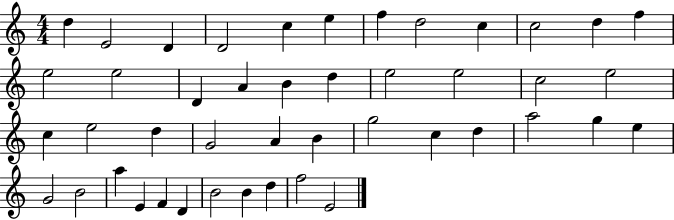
{
  \clef treble
  \numericTimeSignature
  \time 4/4
  \key c \major
  d''4 e'2 d'4 | d'2 c''4 e''4 | f''4 d''2 c''4 | c''2 d''4 f''4 | \break e''2 e''2 | d'4 a'4 b'4 d''4 | e''2 e''2 | c''2 e''2 | \break c''4 e''2 d''4 | g'2 a'4 b'4 | g''2 c''4 d''4 | a''2 g''4 e''4 | \break g'2 b'2 | a''4 e'4 f'4 d'4 | b'2 b'4 d''4 | f''2 e'2 | \break \bar "|."
}